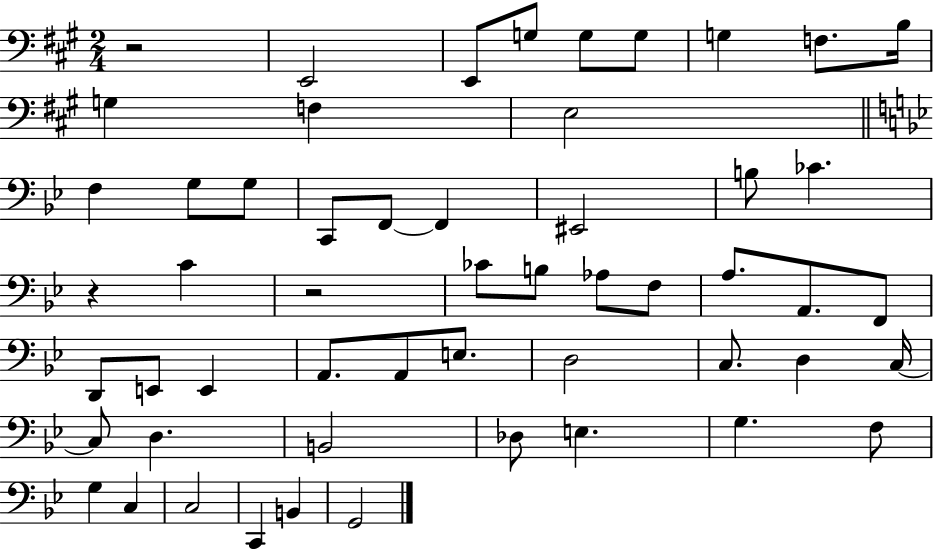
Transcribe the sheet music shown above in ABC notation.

X:1
T:
M:2/4
L:1/8
K:A clef=bass
z4 | E,,4 | E,, =G, =G, =G, | =G,2 =F,3/2 B,/2 |
=G,2 =F,2 | E,4 ||
K:Bb clef=bass
F,2 G, G, | C,, F,,- F,,2 | ^E,,4 | =B, _C3 |
z2 C2 | z4 | _C =B, _A, F, | A,3/2 A,,3/2 F,, |
D,, =E,, =E,,2 | A,,3/2 A,, =E,3/2 | D,4 | C,3/2 D,2 C,/2- |
C, D,3 | =B,,4 | _D, =E,3 | G,3 F, |
G,2 C,2 | C,4 | C,,2 =B,,2 | G,,4 |]